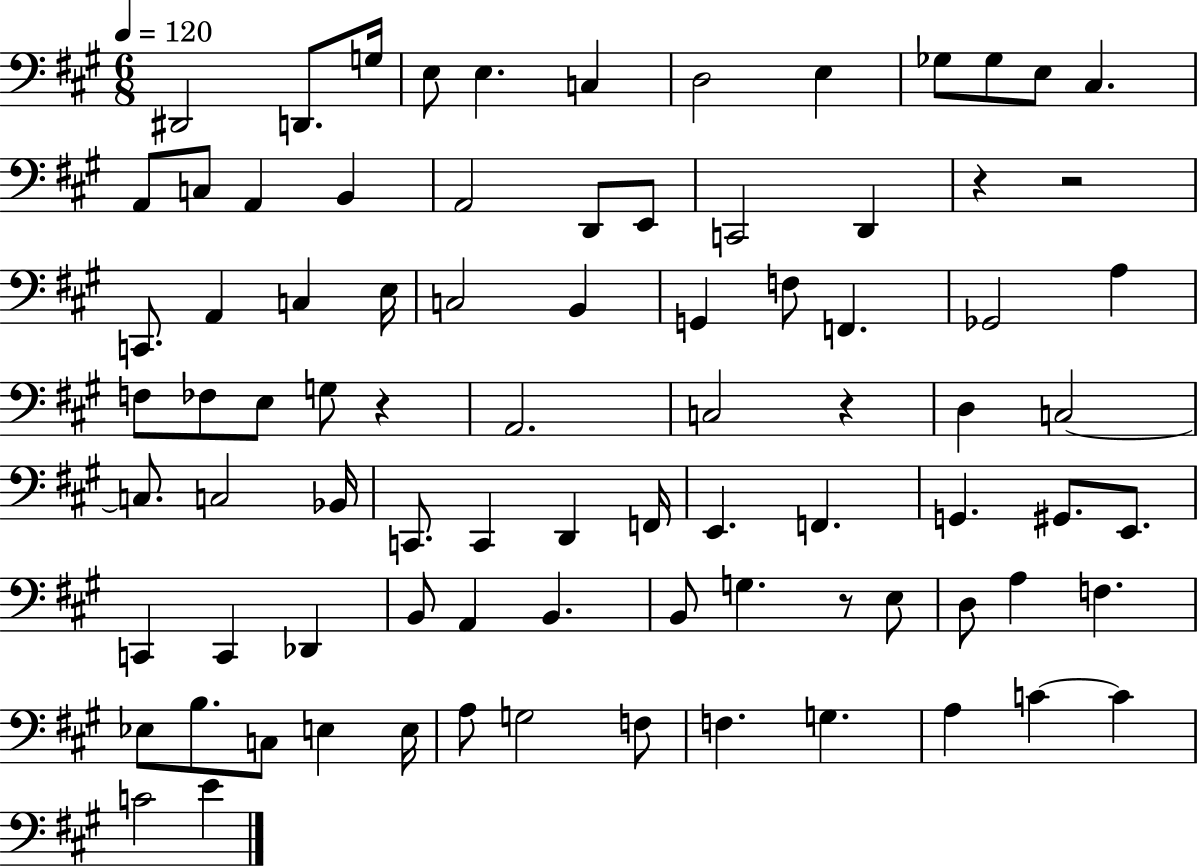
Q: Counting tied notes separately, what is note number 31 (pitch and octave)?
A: Gb2